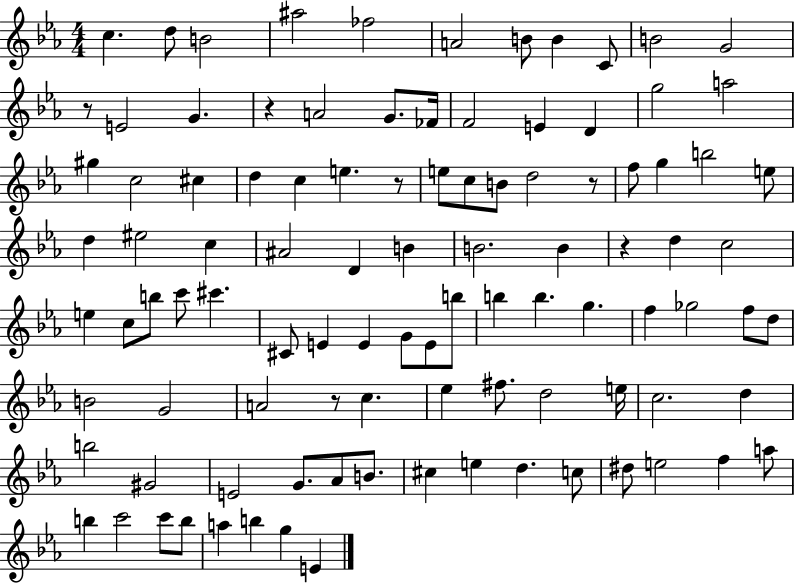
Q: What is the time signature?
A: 4/4